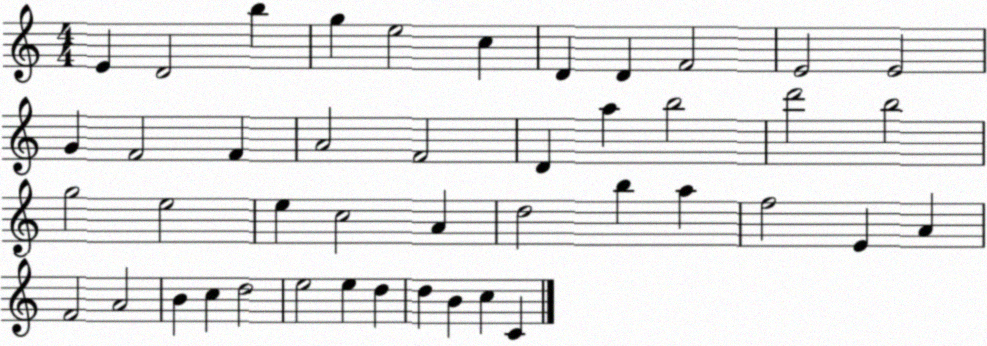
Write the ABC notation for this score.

X:1
T:
M:4/4
L:1/8
K:C
E2 D4 b2 | g2 e4 c2 | D2 D2 F4 | E4 E4 |
G2 F4 F2 | A4 F4 | D2 a2 b4 | d'4 b4 |
g4 e4 | e2 c4 A2 | d4 b2 a2 | f4 E2 A2 |
F4 A4 | B2 c2 d4 | e4 e2 d2 | d2 B2 c2 C2 |]